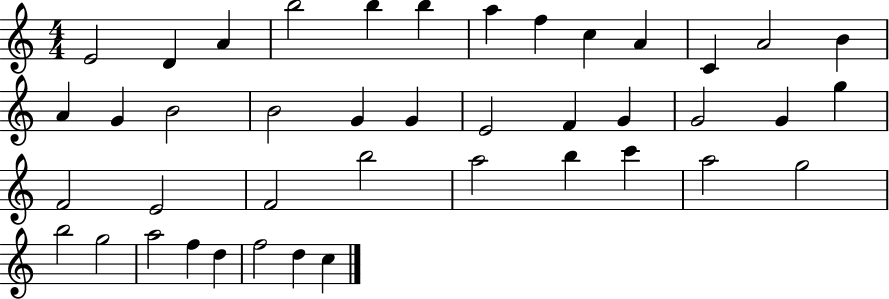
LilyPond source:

{
  \clef treble
  \numericTimeSignature
  \time 4/4
  \key c \major
  e'2 d'4 a'4 | b''2 b''4 b''4 | a''4 f''4 c''4 a'4 | c'4 a'2 b'4 | \break a'4 g'4 b'2 | b'2 g'4 g'4 | e'2 f'4 g'4 | g'2 g'4 g''4 | \break f'2 e'2 | f'2 b''2 | a''2 b''4 c'''4 | a''2 g''2 | \break b''2 g''2 | a''2 f''4 d''4 | f''2 d''4 c''4 | \bar "|."
}